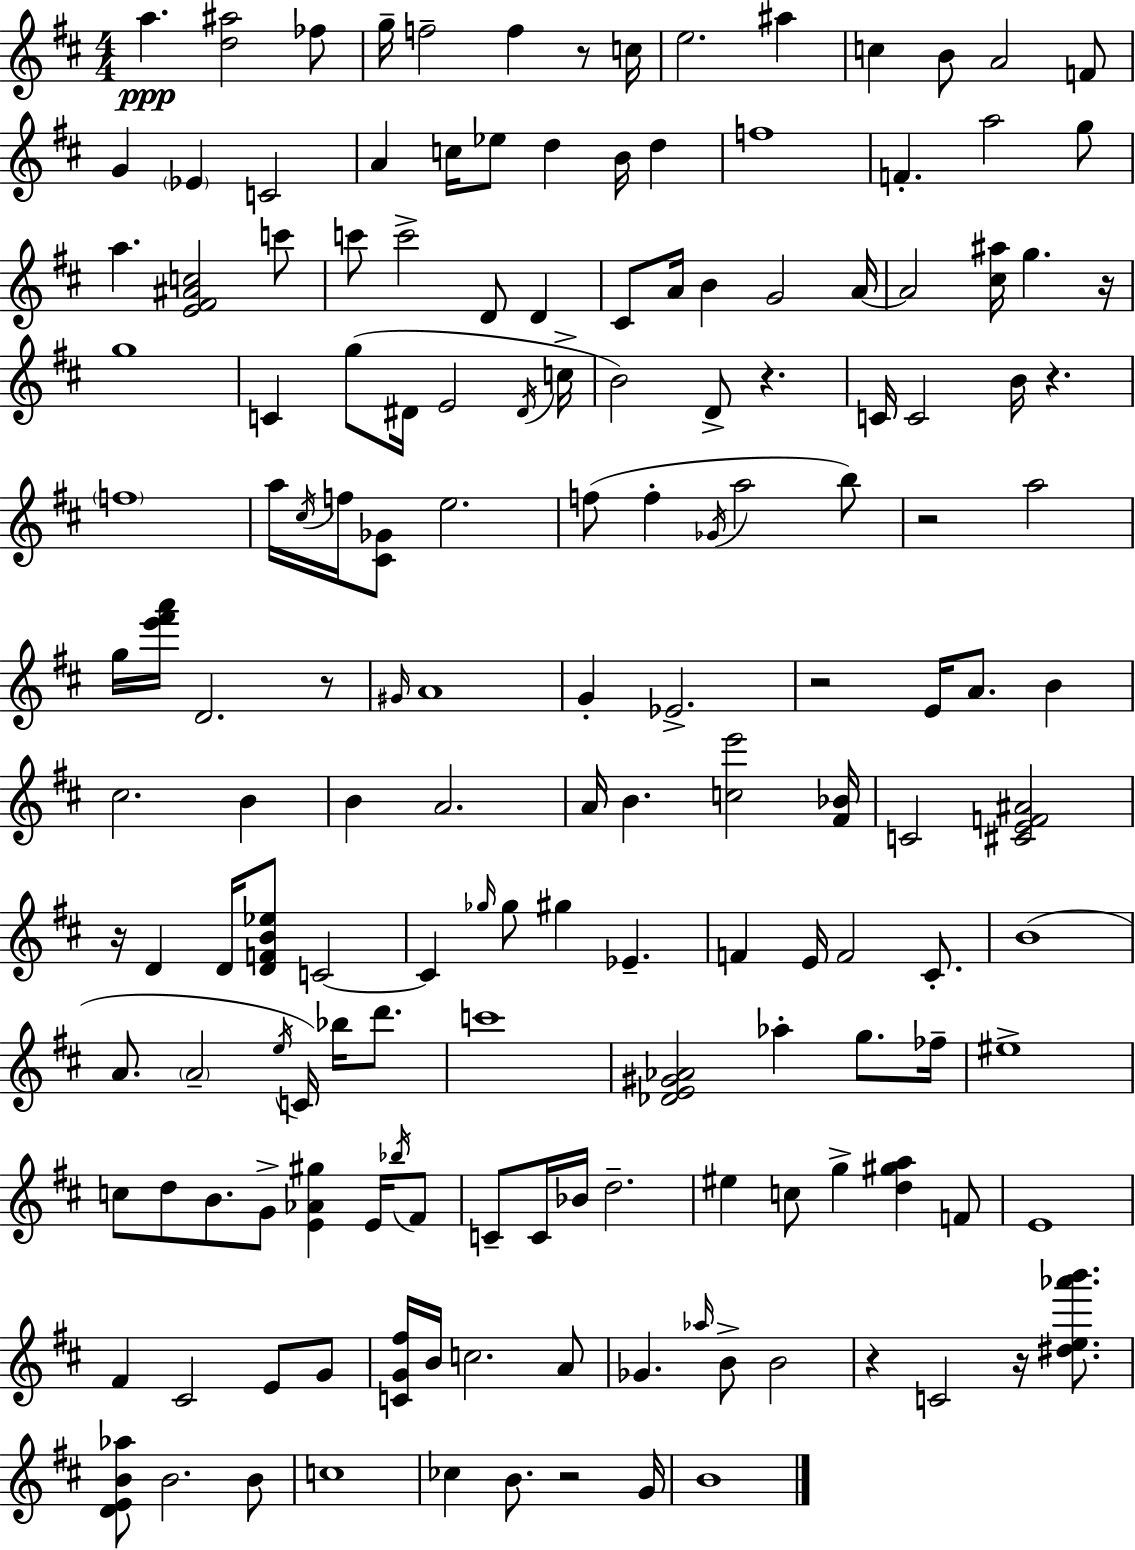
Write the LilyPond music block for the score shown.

{
  \clef treble
  \numericTimeSignature
  \time 4/4
  \key d \major
  a''4.\ppp <d'' ais''>2 fes''8 | g''16-- f''2-- f''4 r8 c''16 | e''2. ais''4 | c''4 b'8 a'2 f'8 | \break g'4 \parenthesize ees'4 c'2 | a'4 c''16 ees''8 d''4 b'16 d''4 | f''1 | f'4.-. a''2 g''8 | \break a''4. <e' fis' ais' c''>2 c'''8 | c'''8 c'''2-> d'8 d'4 | cis'8 a'16 b'4 g'2 a'16~ | a'2 <cis'' ais''>16 g''4. r16 | \break g''1 | c'4 g''8( dis'16 e'2 \acciaccatura { dis'16 } c''16-> | b'2) d'8-> r4. | c'16 c'2 b'16 r4. | \break \parenthesize f''1 | a''16 \acciaccatura { cis''16 } f''16 <cis' ges'>8 e''2. | f''8( f''4-. \acciaccatura { ges'16 } a''2 b''8) | r2 a''2 | \break g''16 <e''' fis''' a'''>16 d'2. r8 | \grace { gis'16 } a'1 | g'4-. ees'2.-> | r2 e'16 a'8. b'4 | \break cis''2. b'4 | b'4 a'2. | a'16 b'4. <c'' e'''>2 <fis' bes'>16 | c'2 <cis' e' f' ais'>2 | \break r16 d'4 d'16 <d' f' b' ees''>8 c'2~ | c'4 \grace { ges''16 } ges''8 gis''4 ees'4.-- | f'4 e'16 f'2 cis'8.-. | b'1( | \break a'8. \parenthesize a'2-- \acciaccatura { e''16 }) c'16 bes''16 d'''8. | c'''1 | <des' e' gis' aes'>2 aes''4-. g''8. fes''16-- | eis''1-> | \break c''8 d''8 b'8. g'8-> <e' aes' gis''>4 e'16 \acciaccatura { bes''16 } fis'8 | c'8-- c'16 bes'16 d''2.-- | eis''4 c''8 g''4-> <d'' gis'' a''>4 f'8 | e'1 | \break fis'4 cis'2 e'8 g'8 | <c' g' fis''>16 b'16 c''2. a'8 | ges'4. \grace { aes''16 } b'8-> b'2 | r4 c'2 r16 <dis'' e'' aes''' b'''>8. | \break <d' e' b' aes''>8 b'2. b'8 | c''1 | ces''4 b'8. r2 g'16 | b'1 | \break \bar "|."
}